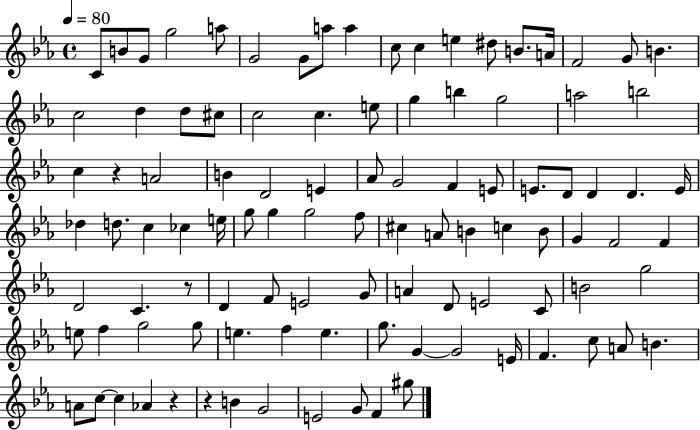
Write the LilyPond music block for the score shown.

{
  \clef treble
  \time 4/4
  \defaultTimeSignature
  \key ees \major
  \tempo 4 = 80
  c'8 b'8 g'8 g''2 a''8 | g'2 g'8 a''8 a''4 | c''8 c''4 e''4 dis''8 b'8. a'16 | f'2 g'8 b'4. | \break c''2 d''4 d''8 cis''8 | c''2 c''4. e''8 | g''4 b''4 g''2 | a''2 b''2 | \break c''4 r4 a'2 | b'4 d'2 e'4 | aes'8 g'2 f'4 e'8 | e'8. d'8 d'4 d'4. e'16 | \break des''4 d''8. c''4 ces''4 e''16 | g''8 g''4 g''2 f''8 | cis''4 a'8 b'4 c''4 b'8 | g'4 f'2 f'4 | \break d'2 c'4. r8 | d'4 f'8 e'2 g'8 | a'4 d'8 e'2 c'8 | b'2 g''2 | \break e''8 f''4 g''2 g''8 | e''4. f''4 e''4. | g''8. g'4~ g'2 e'16 | f'4. c''8 a'8 b'4. | \break a'8 c''8~ c''4 aes'4 r4 | r4 b'4 g'2 | e'2 g'8 f'4 gis''8 | \bar "|."
}